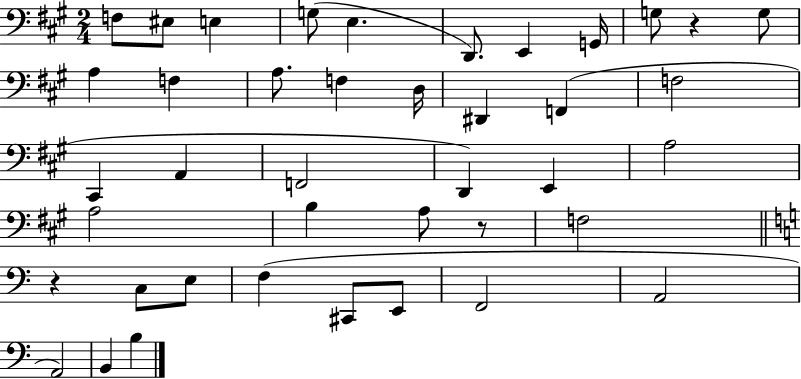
F3/e E#3/e E3/q G3/e E3/q. D2/e. E2/q G2/s G3/e R/q G3/e A3/q F3/q A3/e. F3/q D3/s D#2/q F2/q F3/h C#2/q A2/q F2/h D2/q E2/q A3/h A3/h B3/q A3/e R/e F3/h R/q C3/e E3/e F3/q C#2/e E2/e F2/h A2/h A2/h B2/q B3/q